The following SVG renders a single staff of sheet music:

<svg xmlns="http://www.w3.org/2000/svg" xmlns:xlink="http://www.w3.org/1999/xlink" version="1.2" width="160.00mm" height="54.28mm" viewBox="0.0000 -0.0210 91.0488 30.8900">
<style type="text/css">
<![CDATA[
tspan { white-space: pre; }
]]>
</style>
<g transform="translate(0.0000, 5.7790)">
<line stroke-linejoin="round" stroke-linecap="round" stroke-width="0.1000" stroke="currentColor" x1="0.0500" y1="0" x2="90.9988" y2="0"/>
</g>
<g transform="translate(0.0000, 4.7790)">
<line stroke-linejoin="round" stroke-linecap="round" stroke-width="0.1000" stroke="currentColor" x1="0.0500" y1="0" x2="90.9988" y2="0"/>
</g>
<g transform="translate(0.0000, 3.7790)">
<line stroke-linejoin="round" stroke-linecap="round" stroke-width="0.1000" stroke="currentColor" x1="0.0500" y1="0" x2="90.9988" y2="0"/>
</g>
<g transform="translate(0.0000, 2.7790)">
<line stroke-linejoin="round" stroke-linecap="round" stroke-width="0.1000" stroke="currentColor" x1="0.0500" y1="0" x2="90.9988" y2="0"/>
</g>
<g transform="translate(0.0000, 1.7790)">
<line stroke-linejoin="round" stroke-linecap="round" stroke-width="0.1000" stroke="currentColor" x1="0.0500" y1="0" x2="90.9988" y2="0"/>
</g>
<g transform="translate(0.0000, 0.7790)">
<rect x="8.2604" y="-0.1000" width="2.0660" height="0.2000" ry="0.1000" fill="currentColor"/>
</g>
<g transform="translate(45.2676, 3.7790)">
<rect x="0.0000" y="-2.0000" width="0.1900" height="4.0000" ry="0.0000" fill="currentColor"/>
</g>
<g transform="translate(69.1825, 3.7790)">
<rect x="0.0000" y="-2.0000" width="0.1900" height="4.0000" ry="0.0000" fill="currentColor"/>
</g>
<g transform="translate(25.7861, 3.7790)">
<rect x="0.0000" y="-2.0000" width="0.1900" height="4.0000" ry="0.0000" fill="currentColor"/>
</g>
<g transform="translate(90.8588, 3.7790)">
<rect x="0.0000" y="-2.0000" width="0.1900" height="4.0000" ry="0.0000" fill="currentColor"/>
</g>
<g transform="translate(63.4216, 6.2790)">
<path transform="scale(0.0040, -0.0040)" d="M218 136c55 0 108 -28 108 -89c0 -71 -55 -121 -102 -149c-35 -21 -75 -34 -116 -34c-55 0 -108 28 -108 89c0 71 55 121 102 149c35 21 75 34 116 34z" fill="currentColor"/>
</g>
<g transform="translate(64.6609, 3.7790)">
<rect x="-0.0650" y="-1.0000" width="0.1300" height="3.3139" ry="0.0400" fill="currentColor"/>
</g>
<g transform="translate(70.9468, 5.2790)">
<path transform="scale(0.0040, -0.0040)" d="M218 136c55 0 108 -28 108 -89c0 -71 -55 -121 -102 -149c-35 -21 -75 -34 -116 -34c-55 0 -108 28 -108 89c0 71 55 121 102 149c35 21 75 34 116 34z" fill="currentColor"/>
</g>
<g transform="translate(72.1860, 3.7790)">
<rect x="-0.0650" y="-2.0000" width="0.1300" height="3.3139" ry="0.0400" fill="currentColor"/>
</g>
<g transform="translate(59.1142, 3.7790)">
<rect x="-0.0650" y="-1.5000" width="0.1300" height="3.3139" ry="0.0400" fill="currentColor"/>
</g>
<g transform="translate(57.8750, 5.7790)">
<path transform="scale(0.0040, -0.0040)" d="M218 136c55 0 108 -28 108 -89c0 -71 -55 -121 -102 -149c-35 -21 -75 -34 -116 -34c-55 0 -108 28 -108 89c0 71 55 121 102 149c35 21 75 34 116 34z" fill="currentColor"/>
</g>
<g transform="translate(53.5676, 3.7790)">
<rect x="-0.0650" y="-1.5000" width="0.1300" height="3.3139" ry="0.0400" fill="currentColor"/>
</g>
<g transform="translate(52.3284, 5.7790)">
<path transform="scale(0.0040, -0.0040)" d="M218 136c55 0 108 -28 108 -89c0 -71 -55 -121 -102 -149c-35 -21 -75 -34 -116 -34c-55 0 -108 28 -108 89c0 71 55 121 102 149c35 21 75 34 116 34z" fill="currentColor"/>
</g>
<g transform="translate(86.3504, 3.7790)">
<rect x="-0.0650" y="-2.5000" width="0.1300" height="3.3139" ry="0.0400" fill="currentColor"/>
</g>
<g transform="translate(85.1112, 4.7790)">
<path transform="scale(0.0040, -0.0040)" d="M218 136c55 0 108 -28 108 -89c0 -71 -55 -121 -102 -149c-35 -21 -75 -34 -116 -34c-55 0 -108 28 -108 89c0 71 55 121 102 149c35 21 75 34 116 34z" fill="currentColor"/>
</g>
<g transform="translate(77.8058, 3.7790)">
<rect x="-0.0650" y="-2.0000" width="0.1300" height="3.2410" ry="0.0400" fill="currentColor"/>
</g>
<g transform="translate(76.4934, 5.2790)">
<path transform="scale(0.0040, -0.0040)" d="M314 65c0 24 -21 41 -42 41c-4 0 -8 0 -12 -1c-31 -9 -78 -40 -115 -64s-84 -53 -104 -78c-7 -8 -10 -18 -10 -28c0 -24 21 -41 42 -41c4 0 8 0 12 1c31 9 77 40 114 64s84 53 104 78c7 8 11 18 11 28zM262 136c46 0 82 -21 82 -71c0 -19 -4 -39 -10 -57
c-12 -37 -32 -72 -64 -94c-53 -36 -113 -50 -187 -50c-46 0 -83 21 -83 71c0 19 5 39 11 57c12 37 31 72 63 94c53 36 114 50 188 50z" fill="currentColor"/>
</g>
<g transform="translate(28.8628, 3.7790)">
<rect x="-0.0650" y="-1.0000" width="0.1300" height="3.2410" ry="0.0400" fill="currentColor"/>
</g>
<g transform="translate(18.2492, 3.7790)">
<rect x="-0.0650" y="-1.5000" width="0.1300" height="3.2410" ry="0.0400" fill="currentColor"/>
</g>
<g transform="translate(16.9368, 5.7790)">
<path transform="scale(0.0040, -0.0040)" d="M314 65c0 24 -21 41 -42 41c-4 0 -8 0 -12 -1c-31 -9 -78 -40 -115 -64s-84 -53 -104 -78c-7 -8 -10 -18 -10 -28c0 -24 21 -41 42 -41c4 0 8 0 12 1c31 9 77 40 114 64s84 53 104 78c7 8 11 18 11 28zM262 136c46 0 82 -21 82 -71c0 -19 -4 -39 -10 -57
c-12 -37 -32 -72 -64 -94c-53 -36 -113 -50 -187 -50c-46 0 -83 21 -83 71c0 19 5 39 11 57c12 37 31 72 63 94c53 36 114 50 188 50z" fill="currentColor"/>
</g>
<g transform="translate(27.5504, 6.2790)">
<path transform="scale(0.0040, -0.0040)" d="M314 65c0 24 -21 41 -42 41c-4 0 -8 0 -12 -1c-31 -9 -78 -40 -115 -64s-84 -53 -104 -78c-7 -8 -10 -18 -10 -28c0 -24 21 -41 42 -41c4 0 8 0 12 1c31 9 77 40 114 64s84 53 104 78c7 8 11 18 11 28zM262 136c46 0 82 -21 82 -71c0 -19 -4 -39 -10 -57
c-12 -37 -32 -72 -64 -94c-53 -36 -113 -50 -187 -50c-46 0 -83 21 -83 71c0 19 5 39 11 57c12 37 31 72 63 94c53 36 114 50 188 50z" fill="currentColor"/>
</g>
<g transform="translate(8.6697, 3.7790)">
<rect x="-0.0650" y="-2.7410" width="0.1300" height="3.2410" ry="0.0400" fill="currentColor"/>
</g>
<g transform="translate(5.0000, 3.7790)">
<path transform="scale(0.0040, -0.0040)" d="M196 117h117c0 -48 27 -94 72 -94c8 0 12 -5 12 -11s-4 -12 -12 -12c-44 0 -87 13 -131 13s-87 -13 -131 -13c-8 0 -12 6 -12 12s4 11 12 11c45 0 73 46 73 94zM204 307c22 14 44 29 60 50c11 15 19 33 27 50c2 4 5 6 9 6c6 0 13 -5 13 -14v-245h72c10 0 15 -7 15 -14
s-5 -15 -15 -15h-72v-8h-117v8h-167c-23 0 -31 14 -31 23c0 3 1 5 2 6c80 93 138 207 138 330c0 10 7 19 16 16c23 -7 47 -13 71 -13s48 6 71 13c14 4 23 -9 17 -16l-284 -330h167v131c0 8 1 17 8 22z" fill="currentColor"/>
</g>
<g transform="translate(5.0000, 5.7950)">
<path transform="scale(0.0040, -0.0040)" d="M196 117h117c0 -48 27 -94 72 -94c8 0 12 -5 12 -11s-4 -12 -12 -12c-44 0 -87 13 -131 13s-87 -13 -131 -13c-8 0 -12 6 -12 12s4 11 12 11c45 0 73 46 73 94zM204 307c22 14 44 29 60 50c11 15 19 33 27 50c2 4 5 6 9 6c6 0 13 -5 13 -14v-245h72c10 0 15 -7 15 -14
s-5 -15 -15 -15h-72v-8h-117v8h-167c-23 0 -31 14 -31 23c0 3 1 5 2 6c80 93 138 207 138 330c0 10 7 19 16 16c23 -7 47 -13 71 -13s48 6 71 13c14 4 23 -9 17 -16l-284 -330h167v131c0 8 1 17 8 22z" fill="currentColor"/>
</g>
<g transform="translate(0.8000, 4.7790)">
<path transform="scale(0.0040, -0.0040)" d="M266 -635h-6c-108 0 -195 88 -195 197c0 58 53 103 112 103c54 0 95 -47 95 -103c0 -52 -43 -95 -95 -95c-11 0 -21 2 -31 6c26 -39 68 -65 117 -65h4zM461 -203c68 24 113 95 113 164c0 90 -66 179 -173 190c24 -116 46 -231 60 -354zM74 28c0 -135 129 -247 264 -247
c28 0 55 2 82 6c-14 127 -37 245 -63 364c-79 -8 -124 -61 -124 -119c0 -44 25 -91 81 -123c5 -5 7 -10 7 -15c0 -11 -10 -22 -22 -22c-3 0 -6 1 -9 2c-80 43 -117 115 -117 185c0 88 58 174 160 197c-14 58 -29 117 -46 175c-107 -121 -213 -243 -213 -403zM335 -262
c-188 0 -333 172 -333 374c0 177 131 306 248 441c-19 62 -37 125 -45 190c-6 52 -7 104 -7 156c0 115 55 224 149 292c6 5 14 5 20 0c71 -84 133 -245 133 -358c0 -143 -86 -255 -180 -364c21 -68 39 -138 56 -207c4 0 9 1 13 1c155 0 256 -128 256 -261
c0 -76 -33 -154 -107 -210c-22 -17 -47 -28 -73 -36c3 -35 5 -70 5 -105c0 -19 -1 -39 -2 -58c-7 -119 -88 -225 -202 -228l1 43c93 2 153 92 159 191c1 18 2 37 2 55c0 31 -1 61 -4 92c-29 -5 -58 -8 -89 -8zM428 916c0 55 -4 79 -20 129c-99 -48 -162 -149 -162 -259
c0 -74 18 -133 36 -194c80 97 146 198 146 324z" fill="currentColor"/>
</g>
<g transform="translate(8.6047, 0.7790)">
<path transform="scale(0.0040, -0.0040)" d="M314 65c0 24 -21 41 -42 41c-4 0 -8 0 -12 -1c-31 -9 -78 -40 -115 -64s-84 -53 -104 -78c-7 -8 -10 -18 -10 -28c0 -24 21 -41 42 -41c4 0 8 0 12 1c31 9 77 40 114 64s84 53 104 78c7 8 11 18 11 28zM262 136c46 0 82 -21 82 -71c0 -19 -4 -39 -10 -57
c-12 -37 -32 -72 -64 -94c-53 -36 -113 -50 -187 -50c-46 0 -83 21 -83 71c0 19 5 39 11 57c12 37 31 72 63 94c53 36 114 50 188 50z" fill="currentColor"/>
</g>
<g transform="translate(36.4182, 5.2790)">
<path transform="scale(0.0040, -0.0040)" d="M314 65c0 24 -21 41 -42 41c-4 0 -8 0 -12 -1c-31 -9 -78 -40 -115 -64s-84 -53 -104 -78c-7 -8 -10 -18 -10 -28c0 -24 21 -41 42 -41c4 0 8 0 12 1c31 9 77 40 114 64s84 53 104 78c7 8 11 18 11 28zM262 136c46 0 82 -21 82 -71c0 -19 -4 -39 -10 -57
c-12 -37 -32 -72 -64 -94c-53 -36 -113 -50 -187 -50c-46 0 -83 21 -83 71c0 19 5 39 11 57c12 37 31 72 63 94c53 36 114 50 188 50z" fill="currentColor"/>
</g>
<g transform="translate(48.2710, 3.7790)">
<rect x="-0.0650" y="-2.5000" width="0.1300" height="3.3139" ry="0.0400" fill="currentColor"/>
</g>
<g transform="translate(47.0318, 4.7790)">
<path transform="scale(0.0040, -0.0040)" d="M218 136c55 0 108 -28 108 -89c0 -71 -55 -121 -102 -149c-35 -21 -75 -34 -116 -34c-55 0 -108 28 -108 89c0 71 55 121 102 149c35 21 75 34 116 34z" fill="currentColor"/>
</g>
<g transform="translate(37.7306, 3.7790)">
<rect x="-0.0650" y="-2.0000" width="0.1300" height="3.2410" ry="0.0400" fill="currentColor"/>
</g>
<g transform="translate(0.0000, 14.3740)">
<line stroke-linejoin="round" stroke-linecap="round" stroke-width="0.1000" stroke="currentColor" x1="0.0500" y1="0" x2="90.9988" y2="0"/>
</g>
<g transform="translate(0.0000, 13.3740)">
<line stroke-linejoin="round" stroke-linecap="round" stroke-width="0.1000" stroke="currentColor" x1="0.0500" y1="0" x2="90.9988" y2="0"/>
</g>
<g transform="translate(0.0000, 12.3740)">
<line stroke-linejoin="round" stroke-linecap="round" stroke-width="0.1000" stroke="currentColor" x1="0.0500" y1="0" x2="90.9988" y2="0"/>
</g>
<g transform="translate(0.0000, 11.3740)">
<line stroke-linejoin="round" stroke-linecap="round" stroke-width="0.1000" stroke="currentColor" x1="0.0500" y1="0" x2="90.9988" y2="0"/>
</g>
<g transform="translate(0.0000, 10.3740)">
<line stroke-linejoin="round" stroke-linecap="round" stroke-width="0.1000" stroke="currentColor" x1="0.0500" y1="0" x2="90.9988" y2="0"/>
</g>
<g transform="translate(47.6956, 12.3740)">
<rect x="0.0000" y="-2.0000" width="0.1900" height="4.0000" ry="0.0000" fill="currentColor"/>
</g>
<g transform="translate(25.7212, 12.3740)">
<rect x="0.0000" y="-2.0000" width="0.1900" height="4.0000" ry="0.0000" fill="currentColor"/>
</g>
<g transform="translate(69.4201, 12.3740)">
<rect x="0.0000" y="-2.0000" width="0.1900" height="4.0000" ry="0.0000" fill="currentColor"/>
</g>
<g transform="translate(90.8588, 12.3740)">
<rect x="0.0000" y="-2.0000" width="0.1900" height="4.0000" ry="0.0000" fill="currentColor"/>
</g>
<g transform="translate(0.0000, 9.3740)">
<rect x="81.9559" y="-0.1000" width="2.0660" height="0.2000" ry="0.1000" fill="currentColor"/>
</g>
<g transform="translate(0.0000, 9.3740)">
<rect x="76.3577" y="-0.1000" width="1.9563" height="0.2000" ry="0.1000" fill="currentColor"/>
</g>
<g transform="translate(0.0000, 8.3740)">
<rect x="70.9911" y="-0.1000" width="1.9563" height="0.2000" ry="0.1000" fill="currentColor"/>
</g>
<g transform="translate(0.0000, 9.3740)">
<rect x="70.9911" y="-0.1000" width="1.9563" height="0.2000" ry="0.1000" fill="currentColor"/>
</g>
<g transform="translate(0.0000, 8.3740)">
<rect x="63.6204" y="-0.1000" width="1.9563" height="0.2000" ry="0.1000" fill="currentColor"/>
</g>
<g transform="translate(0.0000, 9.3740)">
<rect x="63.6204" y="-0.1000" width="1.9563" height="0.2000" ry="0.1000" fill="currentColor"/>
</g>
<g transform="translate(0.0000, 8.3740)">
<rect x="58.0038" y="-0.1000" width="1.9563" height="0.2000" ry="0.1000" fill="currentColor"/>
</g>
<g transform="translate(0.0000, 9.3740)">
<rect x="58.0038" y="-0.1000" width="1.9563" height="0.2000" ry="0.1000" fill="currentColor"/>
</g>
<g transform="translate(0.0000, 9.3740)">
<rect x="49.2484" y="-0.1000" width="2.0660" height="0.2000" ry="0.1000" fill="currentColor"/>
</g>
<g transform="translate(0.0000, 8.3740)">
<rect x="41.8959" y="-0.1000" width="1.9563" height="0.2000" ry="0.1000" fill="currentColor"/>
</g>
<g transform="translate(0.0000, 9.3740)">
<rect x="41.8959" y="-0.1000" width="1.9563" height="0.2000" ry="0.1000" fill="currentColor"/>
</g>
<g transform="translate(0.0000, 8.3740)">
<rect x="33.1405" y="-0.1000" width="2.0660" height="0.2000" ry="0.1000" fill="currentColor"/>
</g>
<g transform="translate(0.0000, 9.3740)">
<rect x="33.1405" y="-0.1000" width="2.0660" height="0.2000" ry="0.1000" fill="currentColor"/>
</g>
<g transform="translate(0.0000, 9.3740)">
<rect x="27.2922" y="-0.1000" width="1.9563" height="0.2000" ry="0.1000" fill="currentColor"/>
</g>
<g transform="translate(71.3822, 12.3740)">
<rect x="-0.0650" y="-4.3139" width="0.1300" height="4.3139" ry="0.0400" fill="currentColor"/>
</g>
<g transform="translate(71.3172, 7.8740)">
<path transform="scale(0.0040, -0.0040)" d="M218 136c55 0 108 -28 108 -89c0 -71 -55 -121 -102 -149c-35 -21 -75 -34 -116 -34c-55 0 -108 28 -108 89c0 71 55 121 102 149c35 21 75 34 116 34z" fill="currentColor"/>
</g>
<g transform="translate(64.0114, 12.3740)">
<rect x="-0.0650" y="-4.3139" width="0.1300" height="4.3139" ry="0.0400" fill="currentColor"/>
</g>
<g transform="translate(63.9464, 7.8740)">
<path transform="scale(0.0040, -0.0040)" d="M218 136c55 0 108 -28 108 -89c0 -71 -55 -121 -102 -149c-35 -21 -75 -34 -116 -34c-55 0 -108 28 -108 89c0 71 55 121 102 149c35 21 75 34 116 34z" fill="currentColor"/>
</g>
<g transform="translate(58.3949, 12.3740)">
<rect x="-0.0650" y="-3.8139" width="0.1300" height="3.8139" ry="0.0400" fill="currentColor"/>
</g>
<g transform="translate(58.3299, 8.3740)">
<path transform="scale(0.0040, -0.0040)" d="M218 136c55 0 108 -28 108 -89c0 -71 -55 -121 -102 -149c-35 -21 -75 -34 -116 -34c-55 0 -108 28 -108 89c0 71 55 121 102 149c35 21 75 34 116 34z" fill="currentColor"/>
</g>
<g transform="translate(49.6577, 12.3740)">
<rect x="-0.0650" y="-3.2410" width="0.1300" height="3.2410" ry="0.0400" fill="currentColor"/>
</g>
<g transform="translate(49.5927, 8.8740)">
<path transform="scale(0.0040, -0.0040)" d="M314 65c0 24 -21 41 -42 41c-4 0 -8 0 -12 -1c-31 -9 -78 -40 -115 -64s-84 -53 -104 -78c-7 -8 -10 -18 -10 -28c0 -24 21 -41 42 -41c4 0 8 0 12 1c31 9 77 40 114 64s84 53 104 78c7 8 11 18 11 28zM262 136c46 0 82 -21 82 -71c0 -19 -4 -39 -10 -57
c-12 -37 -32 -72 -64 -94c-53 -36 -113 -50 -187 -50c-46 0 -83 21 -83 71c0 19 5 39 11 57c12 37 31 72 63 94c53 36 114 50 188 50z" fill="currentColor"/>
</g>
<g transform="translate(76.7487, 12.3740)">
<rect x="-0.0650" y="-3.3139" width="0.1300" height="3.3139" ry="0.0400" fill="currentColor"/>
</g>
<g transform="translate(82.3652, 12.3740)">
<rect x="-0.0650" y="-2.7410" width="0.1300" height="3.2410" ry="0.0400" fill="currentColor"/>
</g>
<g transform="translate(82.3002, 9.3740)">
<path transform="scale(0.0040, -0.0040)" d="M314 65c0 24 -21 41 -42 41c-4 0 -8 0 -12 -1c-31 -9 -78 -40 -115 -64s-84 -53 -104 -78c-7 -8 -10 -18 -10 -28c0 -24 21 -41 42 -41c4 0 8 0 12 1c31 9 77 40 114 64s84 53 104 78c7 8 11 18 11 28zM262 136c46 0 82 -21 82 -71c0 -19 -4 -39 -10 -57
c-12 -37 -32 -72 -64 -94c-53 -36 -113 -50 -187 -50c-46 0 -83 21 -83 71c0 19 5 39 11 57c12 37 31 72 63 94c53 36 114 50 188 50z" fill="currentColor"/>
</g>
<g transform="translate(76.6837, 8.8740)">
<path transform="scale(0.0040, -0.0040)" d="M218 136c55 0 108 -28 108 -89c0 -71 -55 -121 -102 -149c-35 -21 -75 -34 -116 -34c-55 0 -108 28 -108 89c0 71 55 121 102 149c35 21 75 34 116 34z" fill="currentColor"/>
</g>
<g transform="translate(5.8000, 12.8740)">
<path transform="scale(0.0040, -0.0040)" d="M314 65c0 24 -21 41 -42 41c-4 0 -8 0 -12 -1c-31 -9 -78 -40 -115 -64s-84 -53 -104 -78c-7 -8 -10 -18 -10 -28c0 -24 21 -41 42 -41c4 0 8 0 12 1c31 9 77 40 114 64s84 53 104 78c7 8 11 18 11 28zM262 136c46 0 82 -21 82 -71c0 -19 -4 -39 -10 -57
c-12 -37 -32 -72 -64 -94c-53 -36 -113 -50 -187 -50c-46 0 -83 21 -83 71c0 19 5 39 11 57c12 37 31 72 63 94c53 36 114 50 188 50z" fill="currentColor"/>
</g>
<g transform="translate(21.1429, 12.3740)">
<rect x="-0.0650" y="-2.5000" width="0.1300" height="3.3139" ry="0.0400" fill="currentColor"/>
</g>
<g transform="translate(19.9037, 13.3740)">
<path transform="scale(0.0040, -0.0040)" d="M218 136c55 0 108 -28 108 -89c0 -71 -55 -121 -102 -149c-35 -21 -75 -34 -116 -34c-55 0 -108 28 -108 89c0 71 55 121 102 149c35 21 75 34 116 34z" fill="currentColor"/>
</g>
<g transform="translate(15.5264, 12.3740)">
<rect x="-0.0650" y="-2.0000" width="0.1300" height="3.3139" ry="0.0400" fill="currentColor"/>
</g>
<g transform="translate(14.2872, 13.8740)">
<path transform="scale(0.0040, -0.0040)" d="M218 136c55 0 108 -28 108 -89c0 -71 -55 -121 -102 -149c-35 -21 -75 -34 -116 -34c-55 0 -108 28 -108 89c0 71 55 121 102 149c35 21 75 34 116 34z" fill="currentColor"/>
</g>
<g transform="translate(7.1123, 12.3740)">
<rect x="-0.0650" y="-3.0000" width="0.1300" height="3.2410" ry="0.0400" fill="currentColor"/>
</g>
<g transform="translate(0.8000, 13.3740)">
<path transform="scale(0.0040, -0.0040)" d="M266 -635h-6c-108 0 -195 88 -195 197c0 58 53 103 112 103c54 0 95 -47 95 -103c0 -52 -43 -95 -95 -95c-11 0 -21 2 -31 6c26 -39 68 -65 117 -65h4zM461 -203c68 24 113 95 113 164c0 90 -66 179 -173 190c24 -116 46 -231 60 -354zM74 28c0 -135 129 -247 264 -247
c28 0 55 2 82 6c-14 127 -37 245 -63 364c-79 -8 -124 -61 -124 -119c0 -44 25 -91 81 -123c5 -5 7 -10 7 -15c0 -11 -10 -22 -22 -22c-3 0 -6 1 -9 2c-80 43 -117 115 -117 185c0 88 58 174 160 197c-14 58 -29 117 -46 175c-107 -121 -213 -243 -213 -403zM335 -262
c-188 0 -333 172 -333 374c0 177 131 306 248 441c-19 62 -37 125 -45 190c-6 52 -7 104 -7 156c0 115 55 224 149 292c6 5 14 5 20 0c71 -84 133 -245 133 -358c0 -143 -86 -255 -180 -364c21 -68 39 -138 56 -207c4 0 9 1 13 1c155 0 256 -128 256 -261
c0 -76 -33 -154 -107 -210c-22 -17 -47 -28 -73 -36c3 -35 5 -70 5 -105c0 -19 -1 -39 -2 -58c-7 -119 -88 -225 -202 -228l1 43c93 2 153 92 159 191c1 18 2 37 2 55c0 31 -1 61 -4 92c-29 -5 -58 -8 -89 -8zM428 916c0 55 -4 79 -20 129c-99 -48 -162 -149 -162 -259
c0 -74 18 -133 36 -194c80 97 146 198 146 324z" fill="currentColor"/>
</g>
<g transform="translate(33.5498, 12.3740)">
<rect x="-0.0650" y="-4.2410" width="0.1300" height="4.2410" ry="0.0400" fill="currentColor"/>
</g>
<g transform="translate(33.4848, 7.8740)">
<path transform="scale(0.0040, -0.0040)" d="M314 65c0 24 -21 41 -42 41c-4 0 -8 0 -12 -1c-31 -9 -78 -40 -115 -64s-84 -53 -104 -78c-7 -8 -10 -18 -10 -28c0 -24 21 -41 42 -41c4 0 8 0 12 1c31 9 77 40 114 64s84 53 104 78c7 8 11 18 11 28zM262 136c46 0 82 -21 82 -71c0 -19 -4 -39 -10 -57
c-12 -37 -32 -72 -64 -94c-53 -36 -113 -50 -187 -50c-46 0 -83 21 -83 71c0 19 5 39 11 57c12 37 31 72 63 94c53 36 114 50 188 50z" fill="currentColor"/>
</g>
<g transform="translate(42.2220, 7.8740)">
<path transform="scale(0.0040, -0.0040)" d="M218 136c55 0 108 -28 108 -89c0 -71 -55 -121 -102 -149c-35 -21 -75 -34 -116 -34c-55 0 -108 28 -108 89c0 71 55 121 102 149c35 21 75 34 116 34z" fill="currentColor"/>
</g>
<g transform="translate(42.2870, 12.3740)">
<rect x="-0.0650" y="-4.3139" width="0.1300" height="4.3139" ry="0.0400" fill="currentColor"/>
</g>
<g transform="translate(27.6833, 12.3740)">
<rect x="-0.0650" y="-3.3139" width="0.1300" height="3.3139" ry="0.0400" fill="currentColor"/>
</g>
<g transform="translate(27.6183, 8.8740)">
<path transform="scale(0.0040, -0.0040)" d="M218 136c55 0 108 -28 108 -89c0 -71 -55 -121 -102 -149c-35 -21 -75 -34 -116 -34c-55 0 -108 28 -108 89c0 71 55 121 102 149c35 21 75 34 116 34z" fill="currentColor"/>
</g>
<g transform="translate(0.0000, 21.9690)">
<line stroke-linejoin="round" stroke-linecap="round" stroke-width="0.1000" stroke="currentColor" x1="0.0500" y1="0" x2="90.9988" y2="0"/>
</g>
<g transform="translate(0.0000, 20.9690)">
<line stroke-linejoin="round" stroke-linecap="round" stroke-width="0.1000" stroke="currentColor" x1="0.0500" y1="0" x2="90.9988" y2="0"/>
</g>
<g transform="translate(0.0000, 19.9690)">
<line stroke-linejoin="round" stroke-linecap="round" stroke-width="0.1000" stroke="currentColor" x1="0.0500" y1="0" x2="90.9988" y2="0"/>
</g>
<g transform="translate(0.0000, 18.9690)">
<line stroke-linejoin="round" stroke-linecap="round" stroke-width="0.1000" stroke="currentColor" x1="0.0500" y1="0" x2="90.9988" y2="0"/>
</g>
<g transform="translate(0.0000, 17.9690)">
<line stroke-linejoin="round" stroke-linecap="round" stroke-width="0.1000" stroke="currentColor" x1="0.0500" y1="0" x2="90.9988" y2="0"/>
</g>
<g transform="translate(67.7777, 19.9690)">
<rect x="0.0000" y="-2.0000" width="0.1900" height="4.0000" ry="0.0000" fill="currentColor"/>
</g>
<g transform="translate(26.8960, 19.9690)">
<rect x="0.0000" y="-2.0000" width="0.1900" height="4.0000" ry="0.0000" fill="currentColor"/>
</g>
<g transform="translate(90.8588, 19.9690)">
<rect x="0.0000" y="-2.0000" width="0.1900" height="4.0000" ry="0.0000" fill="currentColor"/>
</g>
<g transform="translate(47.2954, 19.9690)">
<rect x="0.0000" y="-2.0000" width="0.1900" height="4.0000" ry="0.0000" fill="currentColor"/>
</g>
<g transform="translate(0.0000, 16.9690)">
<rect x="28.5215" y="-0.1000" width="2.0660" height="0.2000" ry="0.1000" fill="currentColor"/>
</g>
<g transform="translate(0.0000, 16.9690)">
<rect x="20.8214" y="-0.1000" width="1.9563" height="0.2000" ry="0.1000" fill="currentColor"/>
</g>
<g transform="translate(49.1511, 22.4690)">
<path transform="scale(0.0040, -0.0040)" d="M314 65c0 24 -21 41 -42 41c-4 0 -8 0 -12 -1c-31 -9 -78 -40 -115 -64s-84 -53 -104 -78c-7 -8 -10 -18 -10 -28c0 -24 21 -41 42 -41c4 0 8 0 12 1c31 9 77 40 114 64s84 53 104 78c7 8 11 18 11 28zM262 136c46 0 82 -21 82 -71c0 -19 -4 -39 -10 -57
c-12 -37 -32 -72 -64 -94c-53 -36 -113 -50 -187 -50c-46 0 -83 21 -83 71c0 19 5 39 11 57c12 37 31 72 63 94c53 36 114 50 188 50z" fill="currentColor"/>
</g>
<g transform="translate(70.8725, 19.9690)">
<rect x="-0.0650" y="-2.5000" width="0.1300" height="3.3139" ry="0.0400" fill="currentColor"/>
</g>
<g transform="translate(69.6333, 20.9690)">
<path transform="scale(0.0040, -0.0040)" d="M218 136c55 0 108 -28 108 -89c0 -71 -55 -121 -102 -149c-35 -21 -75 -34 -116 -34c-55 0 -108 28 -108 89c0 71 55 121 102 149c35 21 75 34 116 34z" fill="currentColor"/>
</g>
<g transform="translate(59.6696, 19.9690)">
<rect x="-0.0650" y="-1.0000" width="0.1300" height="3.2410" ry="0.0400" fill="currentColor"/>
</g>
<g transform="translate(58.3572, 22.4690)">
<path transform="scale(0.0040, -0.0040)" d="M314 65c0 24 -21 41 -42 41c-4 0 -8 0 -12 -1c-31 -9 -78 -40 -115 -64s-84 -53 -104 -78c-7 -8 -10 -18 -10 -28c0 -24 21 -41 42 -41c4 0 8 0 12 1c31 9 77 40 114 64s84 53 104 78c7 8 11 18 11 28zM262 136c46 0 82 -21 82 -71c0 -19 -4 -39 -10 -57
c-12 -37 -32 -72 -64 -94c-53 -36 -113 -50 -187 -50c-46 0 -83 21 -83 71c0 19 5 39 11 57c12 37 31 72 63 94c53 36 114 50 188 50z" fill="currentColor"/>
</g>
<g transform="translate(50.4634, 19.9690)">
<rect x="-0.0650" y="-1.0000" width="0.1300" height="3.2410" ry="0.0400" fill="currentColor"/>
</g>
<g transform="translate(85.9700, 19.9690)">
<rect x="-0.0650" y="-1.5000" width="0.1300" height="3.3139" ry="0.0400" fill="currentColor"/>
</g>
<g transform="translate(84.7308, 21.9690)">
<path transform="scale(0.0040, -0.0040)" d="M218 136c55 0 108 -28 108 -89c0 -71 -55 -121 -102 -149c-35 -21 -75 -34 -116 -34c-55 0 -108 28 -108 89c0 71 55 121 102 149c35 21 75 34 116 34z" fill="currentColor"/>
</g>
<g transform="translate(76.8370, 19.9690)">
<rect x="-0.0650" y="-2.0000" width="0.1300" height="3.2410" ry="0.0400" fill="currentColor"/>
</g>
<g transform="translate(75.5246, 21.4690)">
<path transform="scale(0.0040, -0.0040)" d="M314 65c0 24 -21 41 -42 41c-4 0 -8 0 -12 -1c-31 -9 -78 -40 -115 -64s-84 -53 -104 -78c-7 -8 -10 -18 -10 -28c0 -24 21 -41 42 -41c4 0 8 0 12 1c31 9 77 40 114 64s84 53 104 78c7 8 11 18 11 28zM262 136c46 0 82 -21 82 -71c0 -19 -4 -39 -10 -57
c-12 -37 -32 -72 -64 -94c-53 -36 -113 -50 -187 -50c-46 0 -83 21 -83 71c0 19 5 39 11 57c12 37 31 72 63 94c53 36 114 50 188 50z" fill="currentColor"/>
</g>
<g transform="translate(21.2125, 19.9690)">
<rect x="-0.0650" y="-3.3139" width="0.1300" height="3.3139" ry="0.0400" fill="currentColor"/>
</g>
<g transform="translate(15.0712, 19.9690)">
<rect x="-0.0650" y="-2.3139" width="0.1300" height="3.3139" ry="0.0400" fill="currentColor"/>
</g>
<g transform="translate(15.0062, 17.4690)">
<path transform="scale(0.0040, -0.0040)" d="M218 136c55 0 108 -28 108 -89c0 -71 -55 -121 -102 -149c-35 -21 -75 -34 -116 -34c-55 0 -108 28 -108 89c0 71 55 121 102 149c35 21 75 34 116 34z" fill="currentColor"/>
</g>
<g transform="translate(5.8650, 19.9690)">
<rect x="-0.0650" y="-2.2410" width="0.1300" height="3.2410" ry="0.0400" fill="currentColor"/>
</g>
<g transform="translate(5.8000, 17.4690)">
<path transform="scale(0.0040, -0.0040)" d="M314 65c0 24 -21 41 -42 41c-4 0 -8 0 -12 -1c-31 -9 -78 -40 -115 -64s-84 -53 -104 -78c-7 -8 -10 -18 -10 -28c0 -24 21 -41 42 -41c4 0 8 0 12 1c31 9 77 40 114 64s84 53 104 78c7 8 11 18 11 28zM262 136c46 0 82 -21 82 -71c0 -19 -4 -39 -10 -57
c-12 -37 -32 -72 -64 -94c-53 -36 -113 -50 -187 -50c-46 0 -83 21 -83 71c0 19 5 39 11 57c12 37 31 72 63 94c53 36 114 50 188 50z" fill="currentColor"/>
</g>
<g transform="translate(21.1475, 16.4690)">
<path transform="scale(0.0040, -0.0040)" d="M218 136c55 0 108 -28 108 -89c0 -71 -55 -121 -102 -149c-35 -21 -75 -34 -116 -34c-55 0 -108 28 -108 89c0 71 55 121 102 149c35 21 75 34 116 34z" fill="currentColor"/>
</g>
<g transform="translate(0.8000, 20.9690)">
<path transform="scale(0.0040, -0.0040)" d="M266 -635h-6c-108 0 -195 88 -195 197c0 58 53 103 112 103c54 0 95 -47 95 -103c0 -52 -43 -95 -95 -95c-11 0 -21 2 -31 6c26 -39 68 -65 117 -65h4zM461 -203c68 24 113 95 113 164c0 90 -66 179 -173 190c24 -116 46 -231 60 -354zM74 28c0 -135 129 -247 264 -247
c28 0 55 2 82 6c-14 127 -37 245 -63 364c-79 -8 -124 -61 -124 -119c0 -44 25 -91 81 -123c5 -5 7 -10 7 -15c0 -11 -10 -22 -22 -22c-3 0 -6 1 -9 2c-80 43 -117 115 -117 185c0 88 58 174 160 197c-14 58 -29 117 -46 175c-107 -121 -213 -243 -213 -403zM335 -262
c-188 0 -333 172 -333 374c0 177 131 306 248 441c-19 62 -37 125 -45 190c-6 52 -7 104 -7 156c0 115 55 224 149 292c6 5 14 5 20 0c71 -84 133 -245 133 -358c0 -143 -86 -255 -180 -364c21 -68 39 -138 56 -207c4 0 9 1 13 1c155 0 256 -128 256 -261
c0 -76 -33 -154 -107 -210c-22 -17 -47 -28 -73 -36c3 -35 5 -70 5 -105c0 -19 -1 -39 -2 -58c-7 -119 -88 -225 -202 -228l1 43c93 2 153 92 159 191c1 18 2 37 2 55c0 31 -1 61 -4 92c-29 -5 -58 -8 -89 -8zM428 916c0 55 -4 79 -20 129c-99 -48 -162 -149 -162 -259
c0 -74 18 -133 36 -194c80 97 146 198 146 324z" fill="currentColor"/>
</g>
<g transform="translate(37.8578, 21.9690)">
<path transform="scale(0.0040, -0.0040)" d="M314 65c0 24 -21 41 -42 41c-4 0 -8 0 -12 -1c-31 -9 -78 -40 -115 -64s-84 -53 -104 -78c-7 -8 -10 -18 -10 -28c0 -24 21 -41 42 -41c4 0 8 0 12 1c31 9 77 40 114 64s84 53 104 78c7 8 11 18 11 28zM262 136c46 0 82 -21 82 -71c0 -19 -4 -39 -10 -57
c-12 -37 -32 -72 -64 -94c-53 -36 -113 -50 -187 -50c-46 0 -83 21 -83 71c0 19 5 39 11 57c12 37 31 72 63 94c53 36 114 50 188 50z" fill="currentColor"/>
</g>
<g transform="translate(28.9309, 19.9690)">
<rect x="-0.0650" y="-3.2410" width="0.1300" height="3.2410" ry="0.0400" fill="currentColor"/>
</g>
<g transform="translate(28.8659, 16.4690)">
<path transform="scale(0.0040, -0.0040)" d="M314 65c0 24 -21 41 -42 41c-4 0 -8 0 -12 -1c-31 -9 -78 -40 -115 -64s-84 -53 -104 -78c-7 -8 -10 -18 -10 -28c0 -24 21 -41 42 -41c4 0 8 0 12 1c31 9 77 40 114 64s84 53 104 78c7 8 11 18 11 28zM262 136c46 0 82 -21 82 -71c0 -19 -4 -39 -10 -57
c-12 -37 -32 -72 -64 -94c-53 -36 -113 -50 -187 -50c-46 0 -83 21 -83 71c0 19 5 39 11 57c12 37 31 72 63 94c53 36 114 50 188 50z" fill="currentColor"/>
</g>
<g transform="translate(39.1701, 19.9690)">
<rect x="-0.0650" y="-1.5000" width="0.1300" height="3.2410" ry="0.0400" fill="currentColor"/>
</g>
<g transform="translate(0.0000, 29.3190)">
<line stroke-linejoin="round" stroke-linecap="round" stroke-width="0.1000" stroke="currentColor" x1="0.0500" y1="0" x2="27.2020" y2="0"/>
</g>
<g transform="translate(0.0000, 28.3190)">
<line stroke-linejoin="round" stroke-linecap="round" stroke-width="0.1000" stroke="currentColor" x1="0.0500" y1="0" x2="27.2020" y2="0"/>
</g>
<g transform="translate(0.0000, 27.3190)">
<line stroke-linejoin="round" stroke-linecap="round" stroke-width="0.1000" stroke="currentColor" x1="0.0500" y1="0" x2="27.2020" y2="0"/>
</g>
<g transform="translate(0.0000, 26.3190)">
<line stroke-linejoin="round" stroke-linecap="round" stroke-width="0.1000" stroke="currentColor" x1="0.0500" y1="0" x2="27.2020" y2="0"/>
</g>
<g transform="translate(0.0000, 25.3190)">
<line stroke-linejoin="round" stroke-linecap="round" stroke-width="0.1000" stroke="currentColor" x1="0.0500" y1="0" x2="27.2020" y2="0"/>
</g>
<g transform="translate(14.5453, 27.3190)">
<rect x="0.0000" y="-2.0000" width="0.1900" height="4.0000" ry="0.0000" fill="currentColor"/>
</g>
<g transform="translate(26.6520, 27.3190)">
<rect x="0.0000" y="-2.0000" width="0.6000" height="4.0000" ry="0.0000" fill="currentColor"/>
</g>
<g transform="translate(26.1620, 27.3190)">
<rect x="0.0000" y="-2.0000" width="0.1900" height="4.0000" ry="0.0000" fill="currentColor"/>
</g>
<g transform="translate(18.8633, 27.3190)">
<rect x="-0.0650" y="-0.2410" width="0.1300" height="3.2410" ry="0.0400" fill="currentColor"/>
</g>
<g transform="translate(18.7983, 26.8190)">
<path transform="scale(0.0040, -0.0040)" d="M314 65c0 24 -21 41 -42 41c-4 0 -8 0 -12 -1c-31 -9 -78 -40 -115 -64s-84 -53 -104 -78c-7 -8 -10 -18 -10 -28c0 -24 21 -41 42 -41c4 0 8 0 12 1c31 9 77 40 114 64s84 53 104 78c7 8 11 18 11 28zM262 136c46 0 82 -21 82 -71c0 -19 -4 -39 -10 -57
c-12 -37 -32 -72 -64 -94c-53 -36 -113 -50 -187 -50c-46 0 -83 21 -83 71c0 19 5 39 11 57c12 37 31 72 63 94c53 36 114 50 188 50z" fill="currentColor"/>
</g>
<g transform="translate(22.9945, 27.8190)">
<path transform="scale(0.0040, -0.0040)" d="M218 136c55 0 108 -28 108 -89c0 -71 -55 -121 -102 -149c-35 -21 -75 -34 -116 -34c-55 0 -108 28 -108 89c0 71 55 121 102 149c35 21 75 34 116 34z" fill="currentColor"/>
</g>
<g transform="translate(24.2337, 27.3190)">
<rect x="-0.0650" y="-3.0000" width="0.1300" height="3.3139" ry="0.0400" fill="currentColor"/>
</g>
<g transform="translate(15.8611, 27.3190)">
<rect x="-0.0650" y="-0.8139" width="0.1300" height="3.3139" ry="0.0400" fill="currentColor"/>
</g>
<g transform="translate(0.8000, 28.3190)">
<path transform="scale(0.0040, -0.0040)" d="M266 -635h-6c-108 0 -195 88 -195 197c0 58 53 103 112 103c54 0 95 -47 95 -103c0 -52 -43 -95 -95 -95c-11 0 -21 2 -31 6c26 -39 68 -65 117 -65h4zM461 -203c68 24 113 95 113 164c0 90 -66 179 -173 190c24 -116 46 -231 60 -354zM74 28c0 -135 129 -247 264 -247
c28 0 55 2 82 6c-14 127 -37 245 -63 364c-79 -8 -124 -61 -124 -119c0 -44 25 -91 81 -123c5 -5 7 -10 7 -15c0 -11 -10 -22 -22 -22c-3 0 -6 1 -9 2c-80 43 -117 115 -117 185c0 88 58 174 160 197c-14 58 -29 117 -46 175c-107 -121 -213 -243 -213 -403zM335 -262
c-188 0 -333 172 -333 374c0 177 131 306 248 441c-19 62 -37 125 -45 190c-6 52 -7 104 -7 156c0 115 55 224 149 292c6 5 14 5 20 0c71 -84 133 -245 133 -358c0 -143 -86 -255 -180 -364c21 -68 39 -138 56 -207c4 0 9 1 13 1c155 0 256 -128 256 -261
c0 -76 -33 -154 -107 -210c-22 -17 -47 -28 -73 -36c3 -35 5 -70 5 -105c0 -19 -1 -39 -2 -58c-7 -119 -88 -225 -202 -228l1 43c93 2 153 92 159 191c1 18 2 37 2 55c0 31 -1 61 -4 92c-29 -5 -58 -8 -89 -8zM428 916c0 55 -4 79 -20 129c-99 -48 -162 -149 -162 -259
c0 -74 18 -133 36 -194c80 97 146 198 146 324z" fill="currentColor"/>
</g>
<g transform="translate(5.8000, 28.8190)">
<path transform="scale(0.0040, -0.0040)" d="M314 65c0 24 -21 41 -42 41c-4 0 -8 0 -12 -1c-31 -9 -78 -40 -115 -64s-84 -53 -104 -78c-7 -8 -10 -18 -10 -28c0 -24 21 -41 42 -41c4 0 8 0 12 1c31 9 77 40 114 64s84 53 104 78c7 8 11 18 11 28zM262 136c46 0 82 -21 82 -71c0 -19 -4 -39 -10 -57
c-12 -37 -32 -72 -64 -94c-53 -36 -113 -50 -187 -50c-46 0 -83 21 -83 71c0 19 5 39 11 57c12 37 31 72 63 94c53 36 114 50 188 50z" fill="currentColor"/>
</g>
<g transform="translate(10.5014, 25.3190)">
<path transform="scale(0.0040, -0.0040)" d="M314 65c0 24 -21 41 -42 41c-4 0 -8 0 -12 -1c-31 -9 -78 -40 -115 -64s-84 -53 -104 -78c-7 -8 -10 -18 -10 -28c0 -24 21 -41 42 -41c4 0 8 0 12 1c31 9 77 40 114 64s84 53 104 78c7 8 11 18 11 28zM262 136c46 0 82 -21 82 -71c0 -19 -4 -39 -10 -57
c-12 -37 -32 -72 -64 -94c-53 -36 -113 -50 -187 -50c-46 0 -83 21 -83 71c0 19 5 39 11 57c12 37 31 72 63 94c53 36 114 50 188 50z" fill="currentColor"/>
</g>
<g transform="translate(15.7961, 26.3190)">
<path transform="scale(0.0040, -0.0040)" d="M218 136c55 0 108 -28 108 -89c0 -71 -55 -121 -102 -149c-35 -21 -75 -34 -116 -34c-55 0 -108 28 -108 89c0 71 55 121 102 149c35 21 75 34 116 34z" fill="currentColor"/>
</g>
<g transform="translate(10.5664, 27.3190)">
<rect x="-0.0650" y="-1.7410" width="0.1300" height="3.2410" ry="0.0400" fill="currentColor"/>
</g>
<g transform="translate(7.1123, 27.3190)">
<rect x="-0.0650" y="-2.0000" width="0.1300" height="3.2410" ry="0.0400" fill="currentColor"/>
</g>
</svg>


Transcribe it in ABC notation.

X:1
T:
M:4/4
L:1/8
K:C
a4 E4 | D4 F4 | G2 E2 E2 D2 | F2 F4 G2 |
A4 F2 G2 | b2 d'4 d'2 | b4 c'2 d'2 | d'2 b2 a4 |
g4 g2 b2 | b4 E4 | D4 D4 | G2 F4 E2 |
F4 f4 | d2 c4 A2 |]